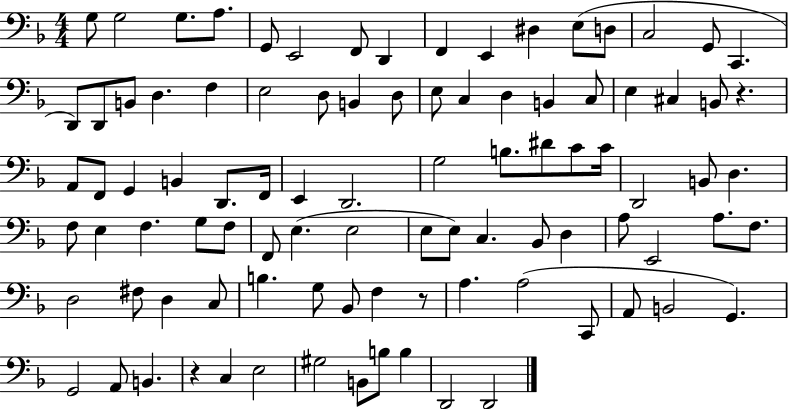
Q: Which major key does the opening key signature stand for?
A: F major